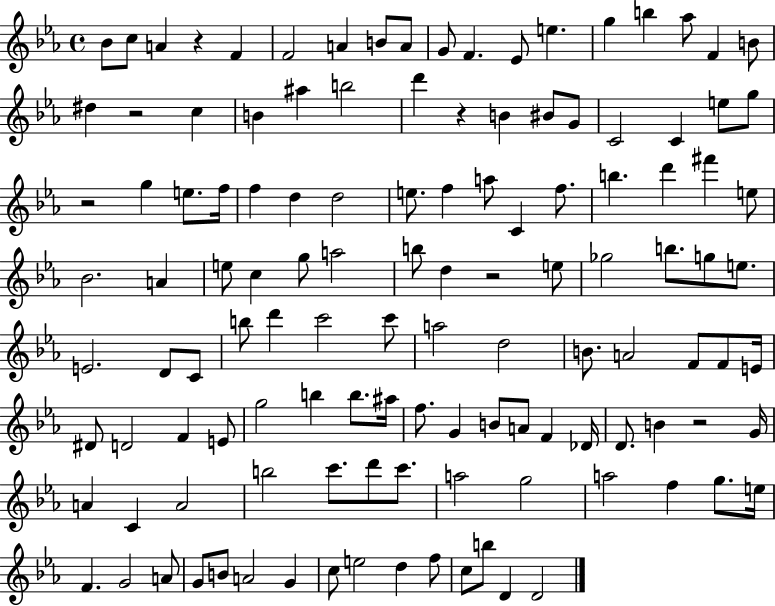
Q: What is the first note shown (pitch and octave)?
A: Bb4